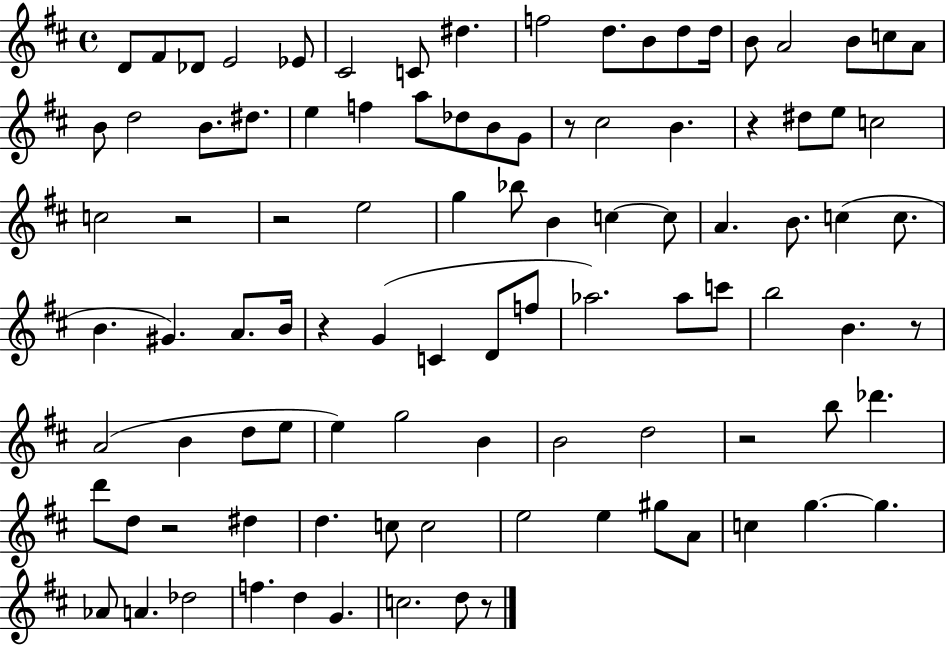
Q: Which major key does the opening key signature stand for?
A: D major